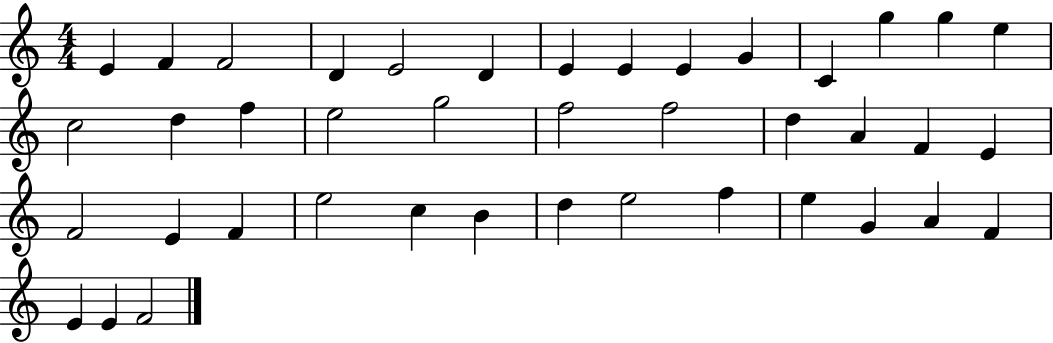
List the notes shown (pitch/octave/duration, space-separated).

E4/q F4/q F4/h D4/q E4/h D4/q E4/q E4/q E4/q G4/q C4/q G5/q G5/q E5/q C5/h D5/q F5/q E5/h G5/h F5/h F5/h D5/q A4/q F4/q E4/q F4/h E4/q F4/q E5/h C5/q B4/q D5/q E5/h F5/q E5/q G4/q A4/q F4/q E4/q E4/q F4/h